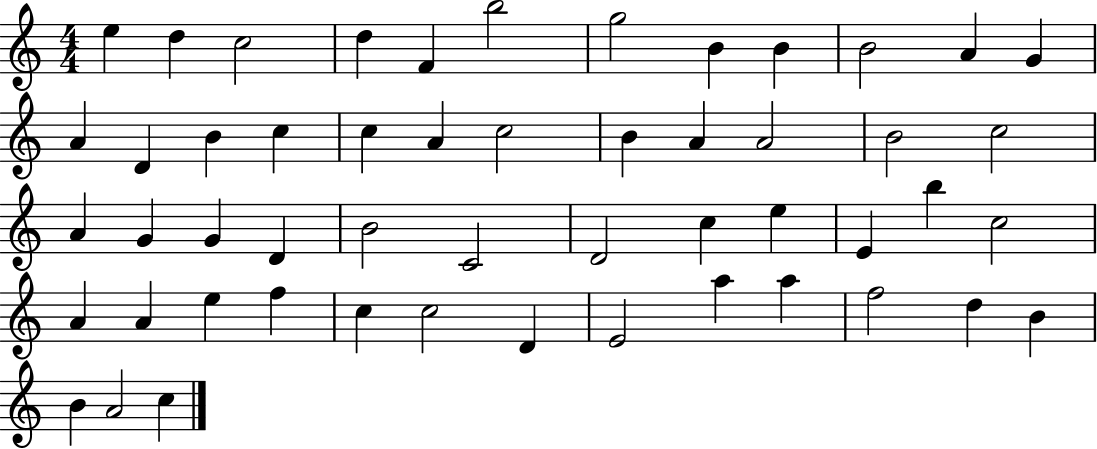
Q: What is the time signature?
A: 4/4